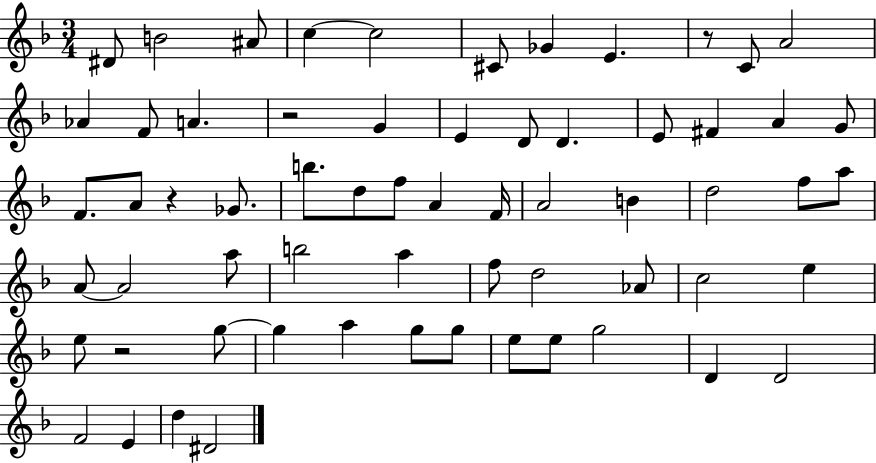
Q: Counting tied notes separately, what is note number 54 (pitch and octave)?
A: D4